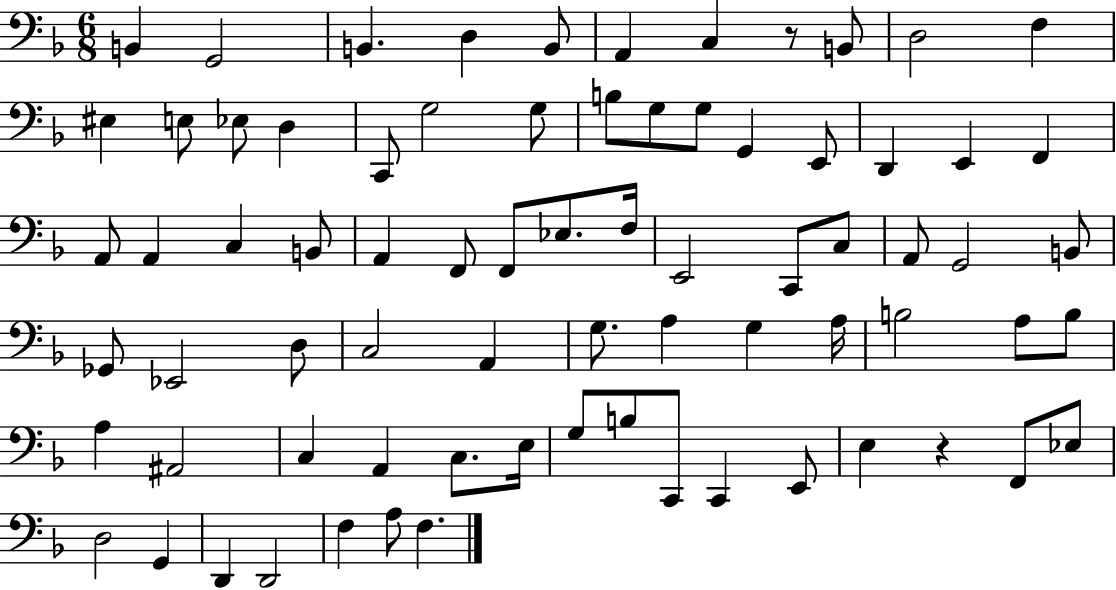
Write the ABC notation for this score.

X:1
T:
M:6/8
L:1/8
K:F clef=bass
=B,,2 G,,4 | =B,,3 D,2 =B,, | A,,2 C,2 z =B,, | D,4 F,2 |
^E,2 =E, _E, D,2 | C,, G,4 G, | =B, G, G, G,,2 E,, | D,,2 E,,2 F,,2 |
A,, A,,2 C,2 =B,, | A,,2 F,, F,, _E,3/2 F,/2 | E,,4 C,, C, | A,, G,,4 =B,, |
_G,, _E,,4 D, | C,4 A,,2 | G,3/2 A,2 G,2 A,/2 | =B,4 A, =B, |
A,2 ^A,,4 | C,2 A,,2 C,3/2 E,/2 | G, =B, C,, C,,2 E,, | E,2 z2 F,, _E, |
D,4 G,,2 | D,,2 D,,4 | F,2 A, F,3 |]